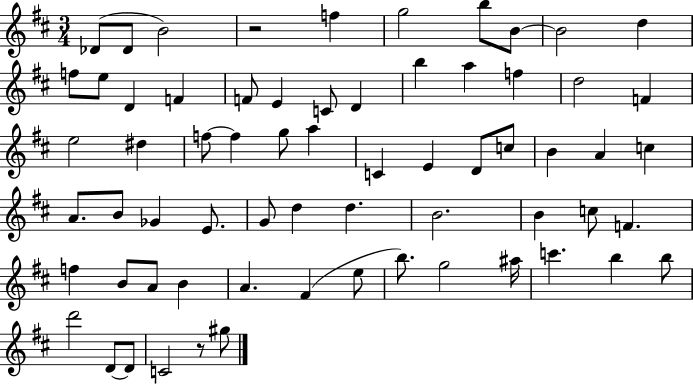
{
  \clef treble
  \numericTimeSignature
  \time 3/4
  \key d \major
  des'8( des'8 b'2) | r2 f''4 | g''2 b''8 b'8~ | b'2 d''4 | \break f''8 e''8 d'4 f'4 | f'8 e'4 c'8 d'4 | b''4 a''4 f''4 | d''2 f'4 | \break e''2 dis''4 | f''8~ f''4 g''8 a''4 | c'4 e'4 d'8 c''8 | b'4 a'4 c''4 | \break a'8. b'8 ges'4 e'8. | g'8 d''4 d''4. | b'2. | b'4 c''8 f'4. | \break f''4 b'8 a'8 b'4 | a'4. fis'4( e''8 | b''8.) g''2 ais''16 | c'''4. b''4 b''8 | \break d'''2 d'8~ d'8 | c'2 r8 gis''8 | \bar "|."
}